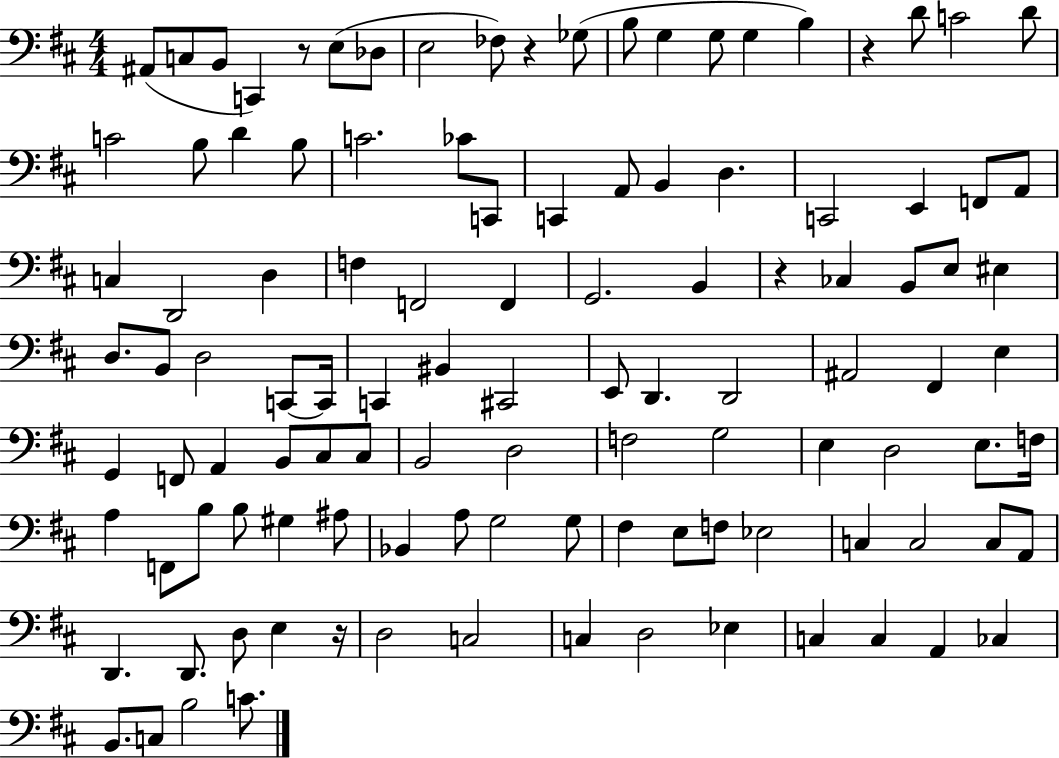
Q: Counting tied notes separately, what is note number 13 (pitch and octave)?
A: G3